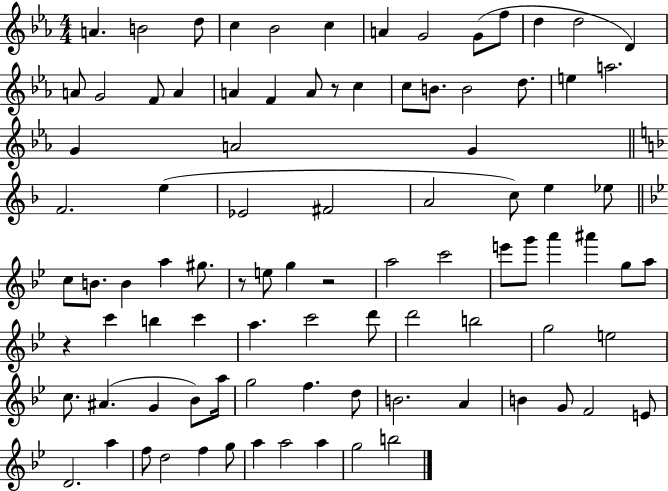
{
  \clef treble
  \numericTimeSignature
  \time 4/4
  \key ees \major
  a'4. b'2 d''8 | c''4 bes'2 c''4 | a'4 g'2 g'8( f''8 | d''4 d''2 d'4) | \break a'8 g'2 f'8 a'4 | a'4 f'4 a'8 r8 c''4 | c''8 b'8. b'2 d''8. | e''4 a''2. | \break g'4 a'2 g'4 | \bar "||" \break \key d \minor f'2. e''4( | ees'2 fis'2 | a'2 c''8) e''4 ees''8 | \bar "||" \break \key bes \major c''8 b'8. b'4 a''4 gis''8. | r8 e''8 g''4 r2 | a''2 c'''2 | e'''8 g'''8 a'''4 ais'''4 g''8 a''8 | \break r4 c'''4 b''4 c'''4 | a''4. c'''2 d'''8 | d'''2 b''2 | g''2 e''2 | \break c''8. ais'4.( g'4 bes'8) a''16 | g''2 f''4. d''8 | b'2. a'4 | b'4 g'8 f'2 e'8 | \break d'2. a''4 | f''8 d''2 f''4 g''8 | a''4 a''2 a''4 | g''2 b''2 | \break \bar "|."
}